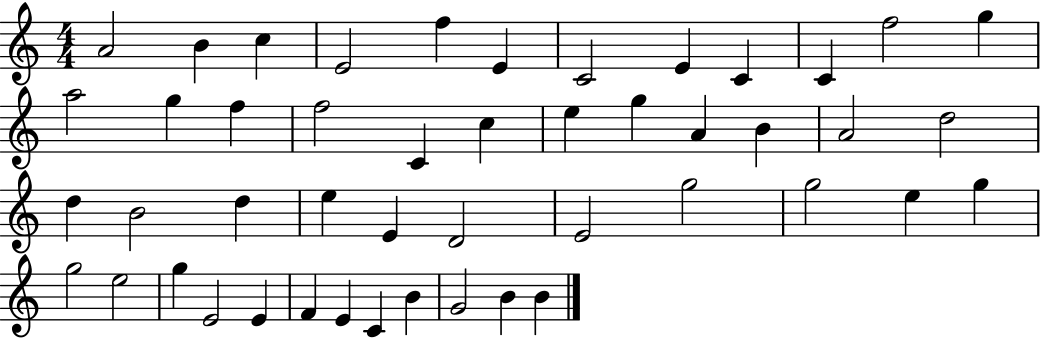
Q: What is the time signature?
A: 4/4